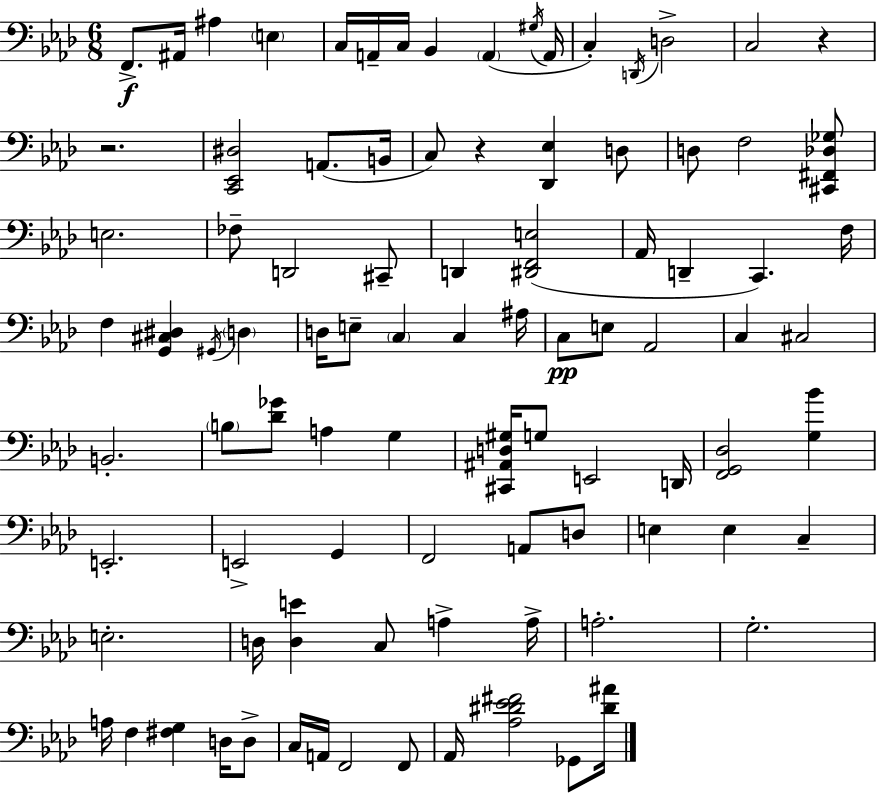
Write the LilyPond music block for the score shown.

{
  \clef bass
  \numericTimeSignature
  \time 6/8
  \key f \minor
  f,8.->\f ais,16 ais4 \parenthesize e4 | c16 a,16-- c16 bes,4 \parenthesize a,4( \acciaccatura { gis16 } a,16 | c4-.) \acciaccatura { d,16 } d2-> | c2 r4 | \break r2. | <c, ees, dis>2 a,8.( b,16 | c8) r4 <des, ees>4 d8 | d8 f2 <cis, fis, des ges>8 | \break e2. | fes8-- d,2 cis,8-- | d,4 <dis, f, e>2( | aes,16 d,4-- c,4.) f16 | \break f4 <g, cis dis>4 \acciaccatura { gis,16 } \parenthesize d4 | d16 e8-- \parenthesize c4 c4 ais16 | c8\pp e8 aes,2 | c4 cis2 | \break b,2.-. | \parenthesize b8 <des' ges'>8 a4 g4 | <cis, ais, d gis>16 g8 e,2 d,16 | <f, g, des>2 <g bes'>4 | \break e,2.-. | e,2-> g,4 | f,2 a,8 d8 | e4 e4 c4-- | \break e2.-. | d16 <d e'>4 c8 a4-> a16-> | a2.-. | g2.-. | \break a16 f4 <fis g>4 d16 d8-> | c16 a,16 f,2 f,8 | aes,16 <aes dis' ees' fis'>2 ges,8 <dis' ais'>16 | \bar "|."
}